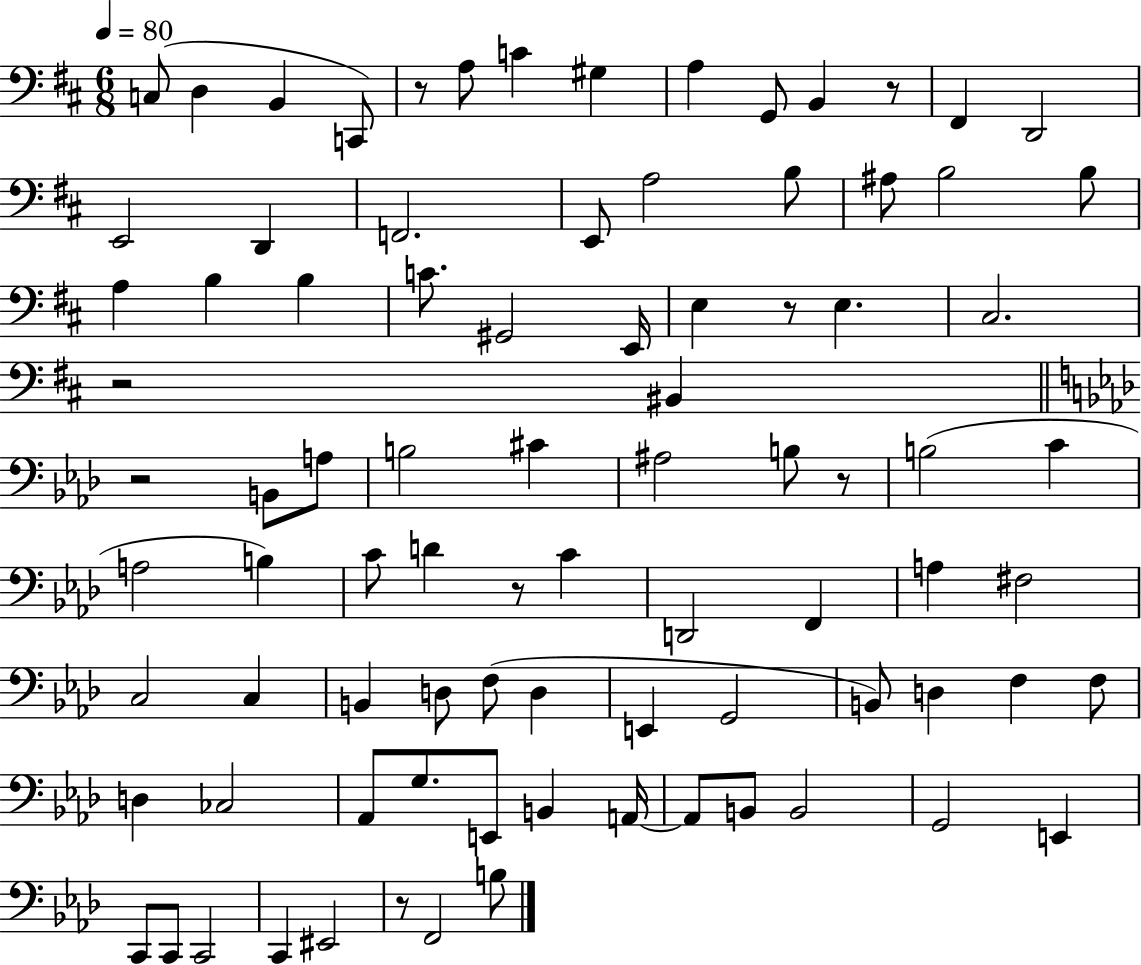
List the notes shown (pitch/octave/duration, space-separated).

C3/e D3/q B2/q C2/e R/e A3/e C4/q G#3/q A3/q G2/e B2/q R/e F#2/q D2/h E2/h D2/q F2/h. E2/e A3/h B3/e A#3/e B3/h B3/e A3/q B3/q B3/q C4/e. G#2/h E2/s E3/q R/e E3/q. C#3/h. R/h B#2/q R/h B2/e A3/e B3/h C#4/q A#3/h B3/e R/e B3/h C4/q A3/h B3/q C4/e D4/q R/e C4/q D2/h F2/q A3/q F#3/h C3/h C3/q B2/q D3/e F3/e D3/q E2/q G2/h B2/e D3/q F3/q F3/e D3/q Cb3/h Ab2/e G3/e. E2/e B2/q A2/s A2/e B2/e B2/h G2/h E2/q C2/e C2/e C2/h C2/q E#2/h R/e F2/h B3/e